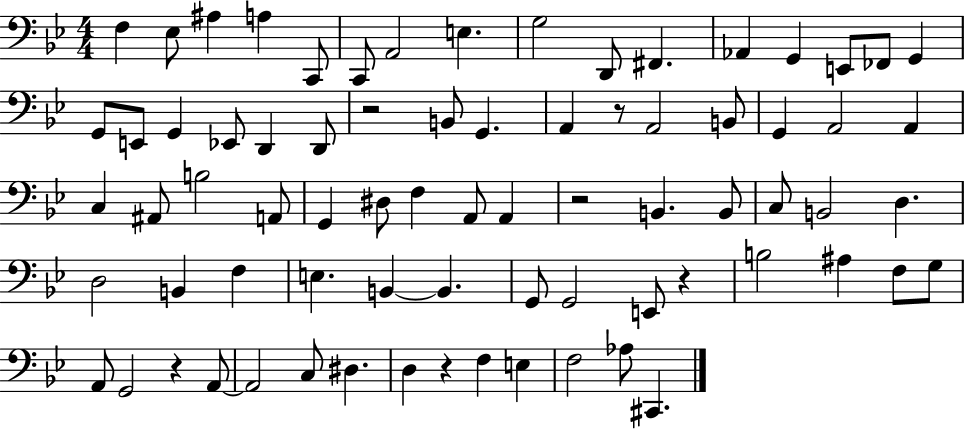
{
  \clef bass
  \numericTimeSignature
  \time 4/4
  \key bes \major
  f4 ees8 ais4 a4 c,8 | c,8 a,2 e4. | g2 d,8 fis,4. | aes,4 g,4 e,8 fes,8 g,4 | \break g,8 e,8 g,4 ees,8 d,4 d,8 | r2 b,8 g,4. | a,4 r8 a,2 b,8 | g,4 a,2 a,4 | \break c4 ais,8 b2 a,8 | g,4 dis8 f4 a,8 a,4 | r2 b,4. b,8 | c8 b,2 d4. | \break d2 b,4 f4 | e4. b,4~ b,4. | g,8 g,2 e,8 r4 | b2 ais4 f8 g8 | \break a,8 g,2 r4 a,8~ | a,2 c8 dis4. | d4 r4 f4 e4 | f2 aes8 cis,4. | \break \bar "|."
}